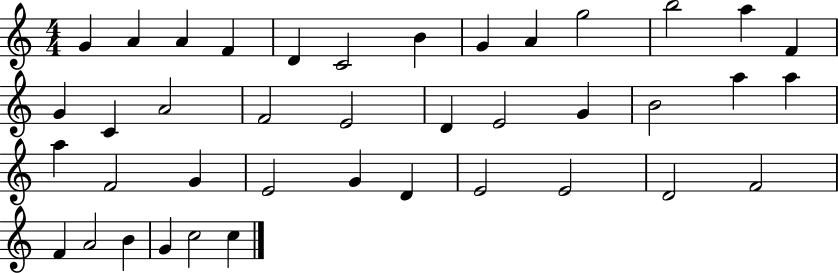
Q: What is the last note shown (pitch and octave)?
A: C5